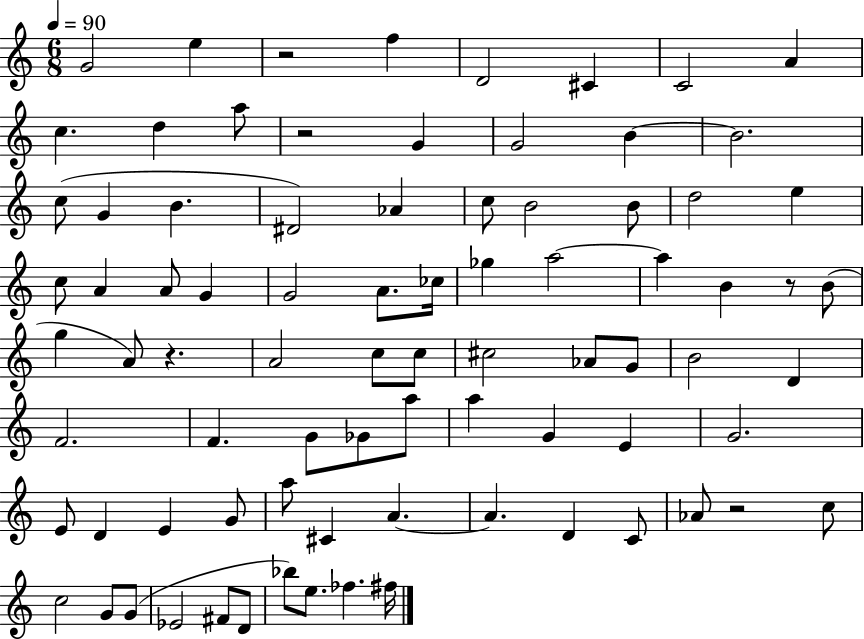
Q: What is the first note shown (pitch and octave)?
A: G4